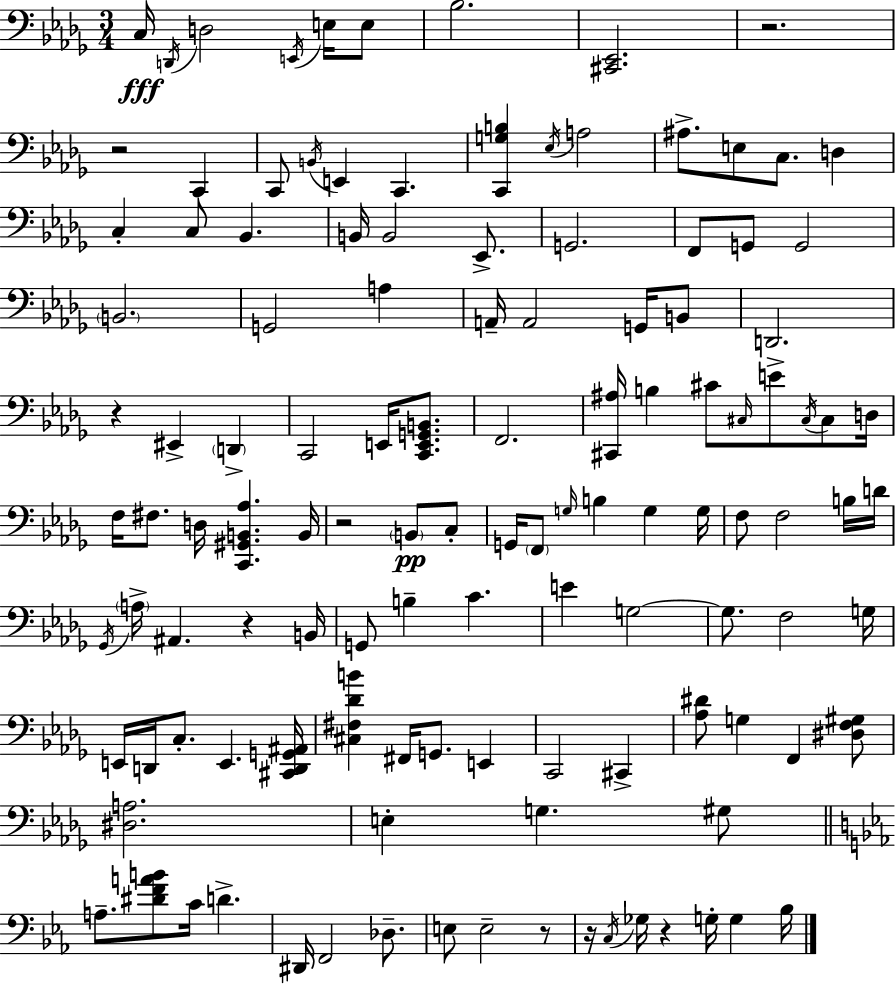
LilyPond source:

{
  \clef bass
  \numericTimeSignature
  \time 3/4
  \key bes \minor
  c16\fff \acciaccatura { d,16 } d2 \acciaccatura { e,16 } e16 e8 | bes2. | <cis, ees,>2. | r2. | \break r2 c,4 | c,8 \acciaccatura { b,16 } e,4 c,4. | <c, g b>4 \acciaccatura { ees16 } a2 | ais8.-> e8 c8. d4 | \break c4-. c8 bes,4. | b,16 b,2 ees,8.-> | g,2. | f,8 g,8 g,2 | \break \parenthesize b,2. | g,2 a4 | a,16-- a,2 g,16 b,8 | d,2. | \break r4 eis,4-> \parenthesize d,4-> | c,2 e,16 <c, e, g, b,>8. | f,2. | <cis, ais>16 b4 cis'8 \grace { cis16 } e'8-> \acciaccatura { cis16 } cis8 d16 | \break f16 fis8. d16 <c, gis, b, aes>4. b,16 | r2 \parenthesize b,8\pp c8-. | g,16 \parenthesize f,8 \grace { g16 } b4 g4 g16 | f8 f2 b16 d'16 | \break \acciaccatura { ges,16 } \parenthesize a16-> ais,4. r4 b,16 | g,8 b4-- c'4. | e'4 g2~ | g8. f2 g16 | \break e,16 d,16 c8.-. e,4. <cis, d, g, ais,>16 | <cis fis des' b'>4 fis,16 g,8. e,4 | c,2 cis,4-> | <aes dis'>8 g4 f,4 <dis f gis>8 | \break <dis a>2. | e4-. g4. gis8 | \bar "||" \break \key c \minor a8.-- <dis' f' a' b'>8 c'16 d'4.-> | dis,16 f,2 des8.-- | e8 e2-- r8 | r16 \acciaccatura { c16 } ges16 r4 g16-. g4 bes16 | \break \bar "|."
}